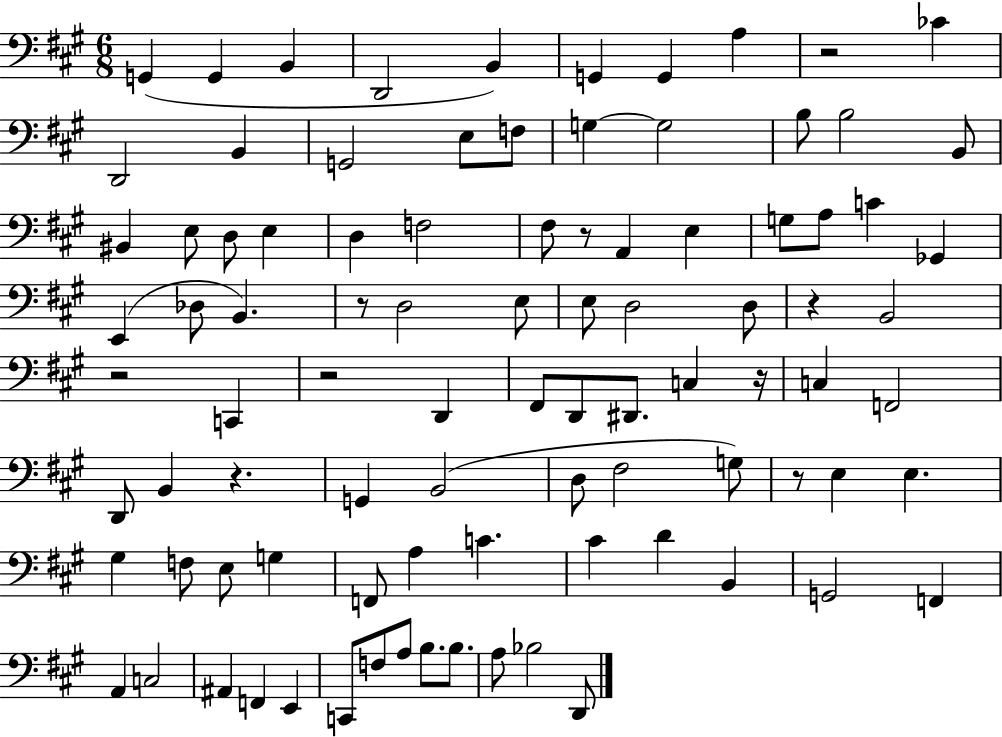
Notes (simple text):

G2/q G2/q B2/q D2/h B2/q G2/q G2/q A3/q R/h Cb4/q D2/h B2/q G2/h E3/e F3/e G3/q G3/h B3/e B3/h B2/e B#2/q E3/e D3/e E3/q D3/q F3/h F#3/e R/e A2/q E3/q G3/e A3/e C4/q Gb2/q E2/q Db3/e B2/q. R/e D3/h E3/e E3/e D3/h D3/e R/q B2/h R/h C2/q R/h D2/q F#2/e D2/e D#2/e. C3/q R/s C3/q F2/h D2/e B2/q R/q. G2/q B2/h D3/e F#3/h G3/e R/e E3/q E3/q. G#3/q F3/e E3/e G3/q F2/e A3/q C4/q. C#4/q D4/q B2/q G2/h F2/q A2/q C3/h A#2/q F2/q E2/q C2/e F3/e A3/e B3/e. B3/e. A3/e Bb3/h D2/e